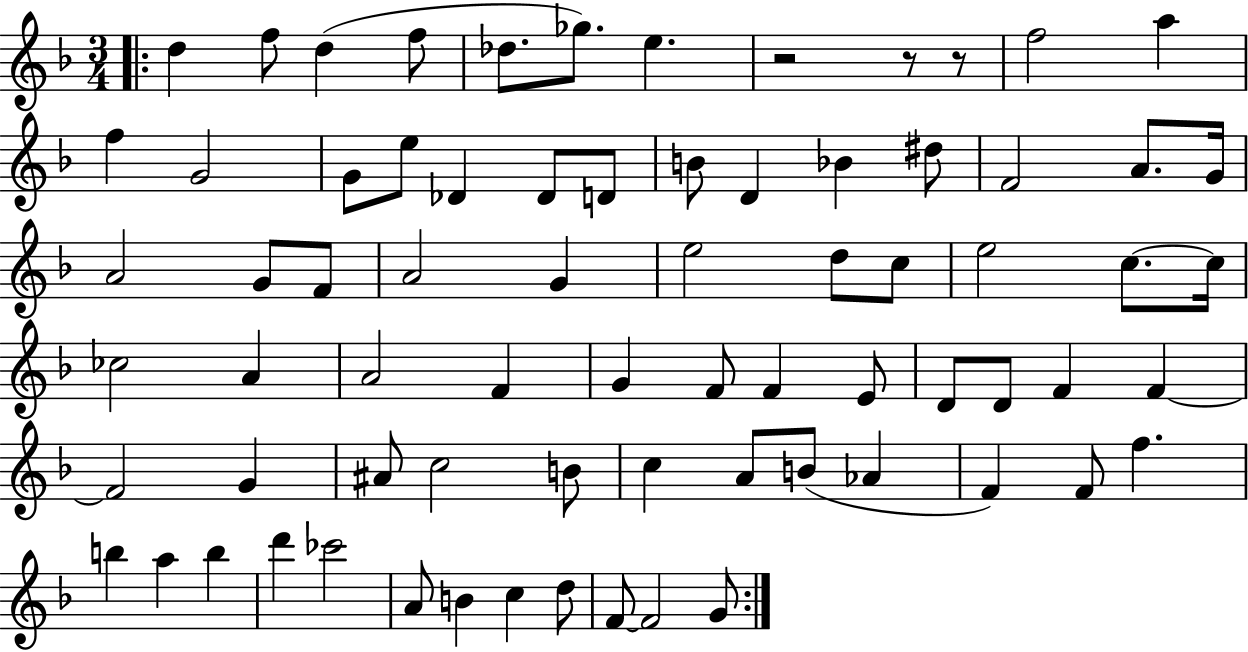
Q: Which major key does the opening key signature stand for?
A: F major